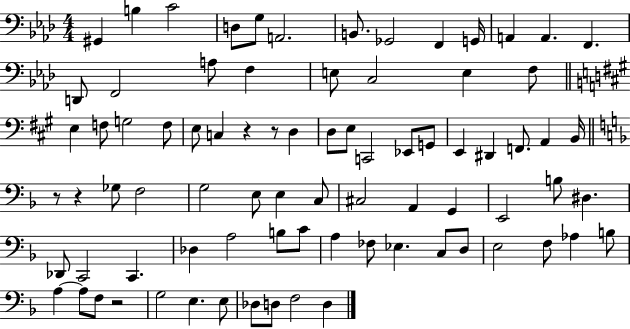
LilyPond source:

{
  \clef bass
  \numericTimeSignature
  \time 4/4
  \key aes \major
  gis,4 b4 c'2 | d8 g8 a,2. | b,8. ges,2 f,4 g,16 | a,4 a,4. f,4. | \break d,8 f,2 a8 f4 | e8 c2 e4 f8 | \bar "||" \break \key a \major e4 f8 g2 f8 | e8 c4 r4 r8 d4 | d8 e8 c,2 ees,8 g,8 | e,4 dis,4 f,8. a,4 b,16 | \break \bar "||" \break \key f \major r8 r4 ges8 f2 | g2 e8 e4 c8 | cis2 a,4 g,4 | e,2 b8 dis4. | \break des,8 c,2 c,4. | des4 a2 b8 c'8 | a4 fes8 ees4. c8 d8 | e2 f8 aes4 b8 | \break a4~ a8 f8 r2 | g2 e4. e8 | des8 d8 f2 d4 | \bar "|."
}